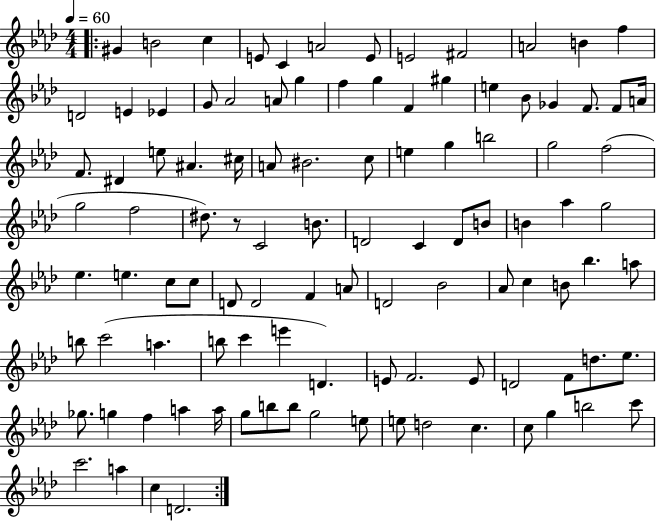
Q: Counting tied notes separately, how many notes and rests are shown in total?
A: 105